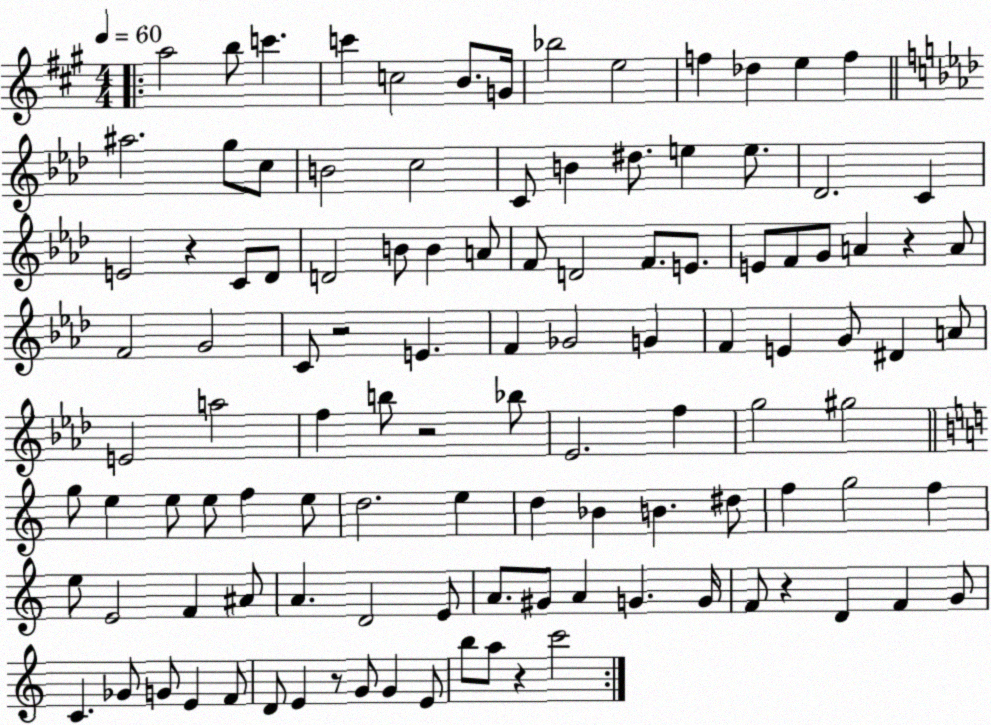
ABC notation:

X:1
T:
M:4/4
L:1/8
Q:1/4=60
K:A
|: a4 b =c'3 | =c'2 =c4 B3/2 =G/2 | _b4 e4 | =f2 _d2 e2 =f2 ||
K:Ab
^a6 g c | =B4 c4 | C =B2 ^d3/2 =e2 =e3/2 | D6 C2 |
=E4 z2 C D | =D4 =B =B2 =A | F =D4 F3/2 =E3/2 | =E F G =A2 z2 =A |
F4 G4 | C z4 =E3 | F2 _G4 =G2 | F2 =E2 G ^D2 =A |
=E4 =a4 | f2 =b z4 _b | E6 f2 | g4 ^g4 ||
K:C
g e2 e e f2 e | d6 e2 | d2 _B2 =B3 ^d | f2 g4 f2 |
e E4 F2 ^A | A3 D4 E | A3/2 ^G A2 =G3 =G/2 | F z2 D2 F2 G |
C3 _G =G E2 F | D E2 z G G2 E | b a z2 c'4 :|